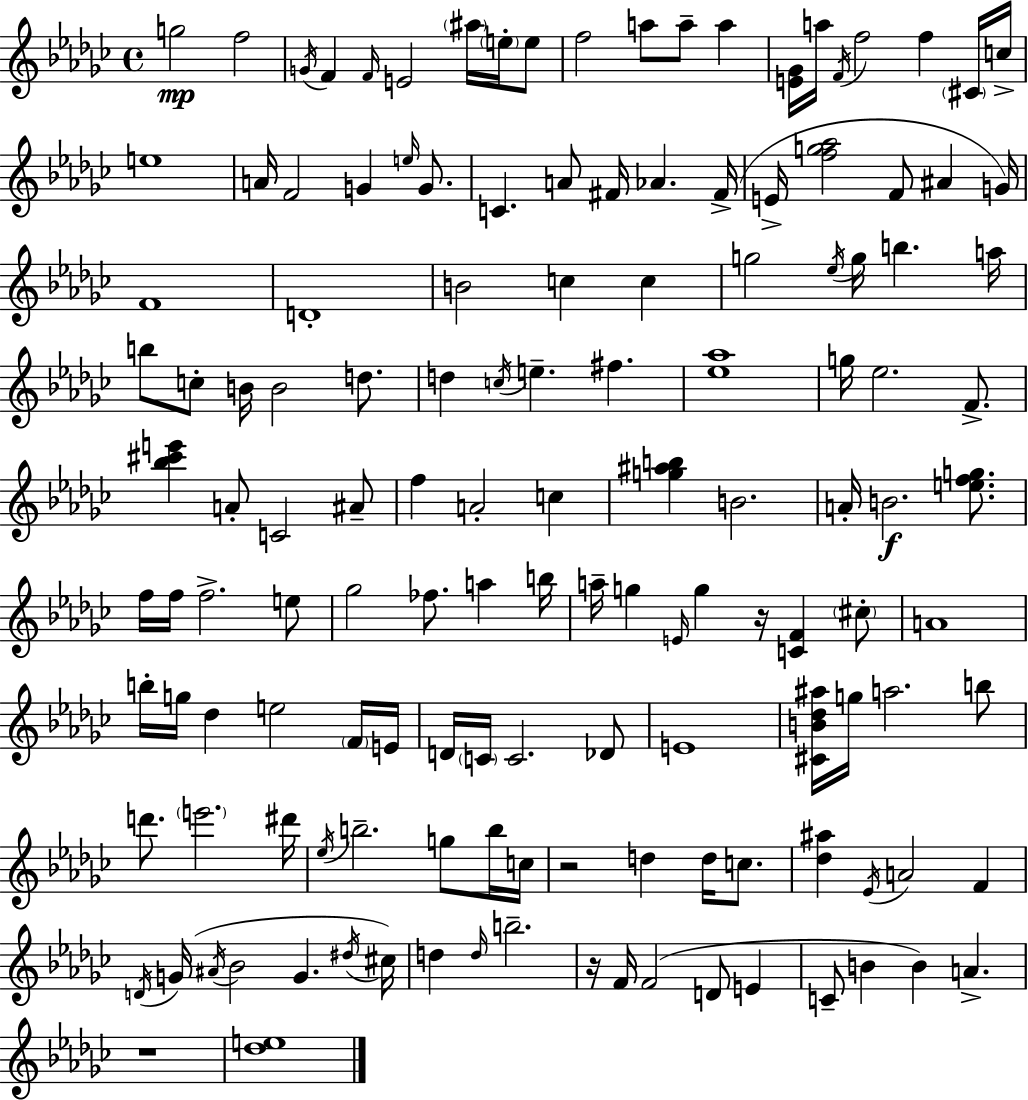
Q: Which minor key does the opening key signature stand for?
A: Eb minor